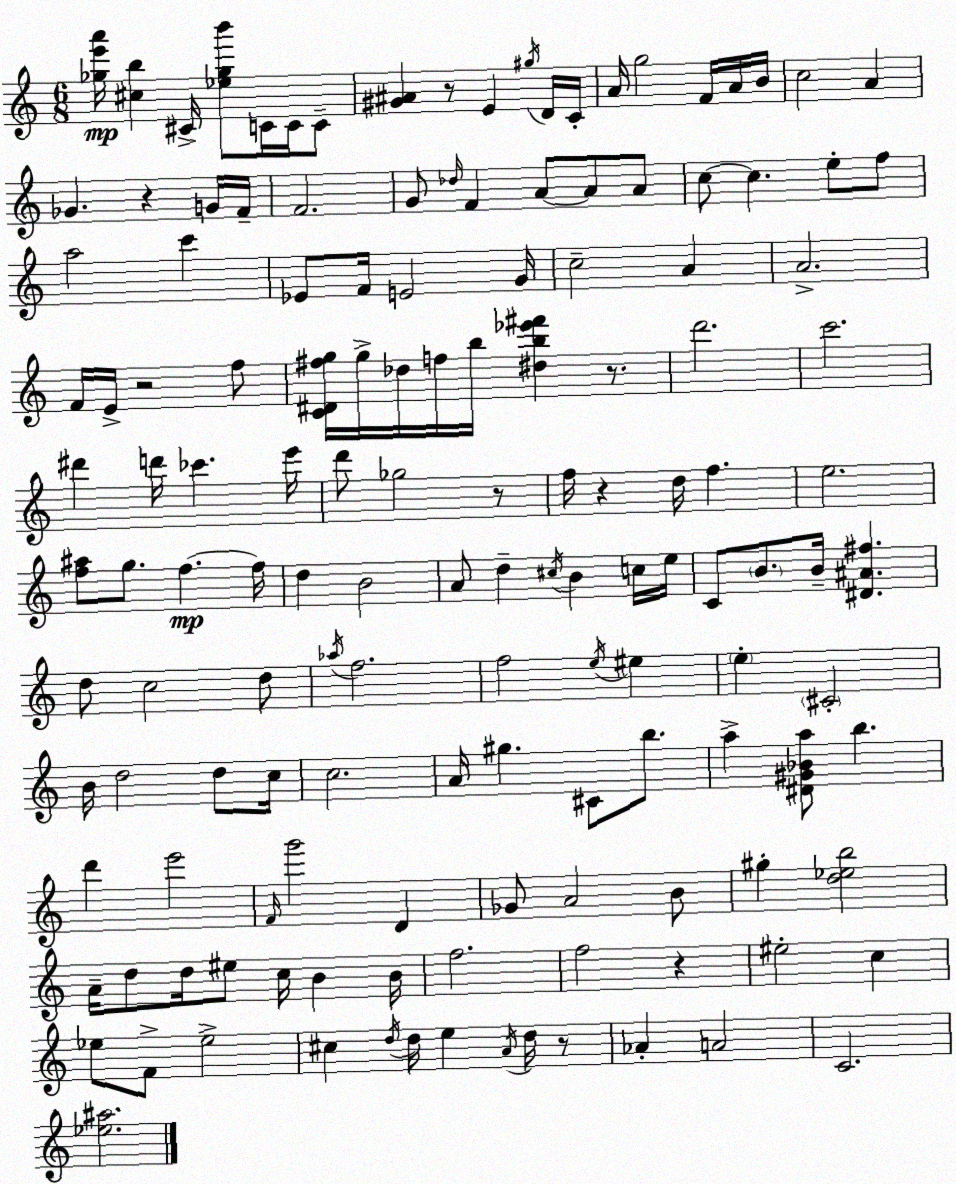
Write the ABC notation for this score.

X:1
T:
M:6/8
L:1/8
K:C
!mp![_ge'a']/2 [^cb]2 !accent!^C/2 [_e_gb'] =C/2 =C/2 !tenuto!=C | [^G^A]2 z E2 {/^g/2} D/2 .C/2 | A/2 g4 F/2 A/2 B/2 | c4 A2 |
_G3 z2 =G/2 !tenuto!F/2 | F6 | G {_d/2} F2 A- A A | c- c3 .e f |
a4 c'2 | _E F/2 =E4 G/2 | !tenuto!c4 A2 | !accent!A6 |
F/2 !accent!E/2 z4 f | [C^D^fg]/2 !accent!g/2 _d/2 =f/2 b/2 [^db_e'^f']2 z3/2 | d'6 | c'6 |
^d'2 =d'/2 _c'3 e'/2 | d' _g4 z | f/2 z2 d/2 f3 | e6 |
[f^a] g3/2 !mp!f3- f/2 | d2 B4 | A !tenuto!d2 {/^c/2} B2 =c/2 e/2 | C B3/2 !tenuto!B/2 [^D^A^f]3 |
d c4 d | {/_a/2} f6 | f4 {/e/2} ^e2 | .e2 .^C4 |
B/2 d4 d c/2 | c6 | A/2 ^g3 ^C b3/2 | !accent!a2 [^D^G_Ba] =b3 |
d'2 e'4 | {F/2} g'4 D2 | _G A4 B | .^g2 [d_eb]4 |
!tenuto!A/2 d d/2 ^e c/2 B2 B/2 | f6 | f4 z2 | .^e4 c2 |
_e !accent!F !accent!_e4 | ^c2 {/d/2} d/2 e2 {/A/2} d/2 z | ._A2 =A4 | C6 |
[_e^a]6 |]